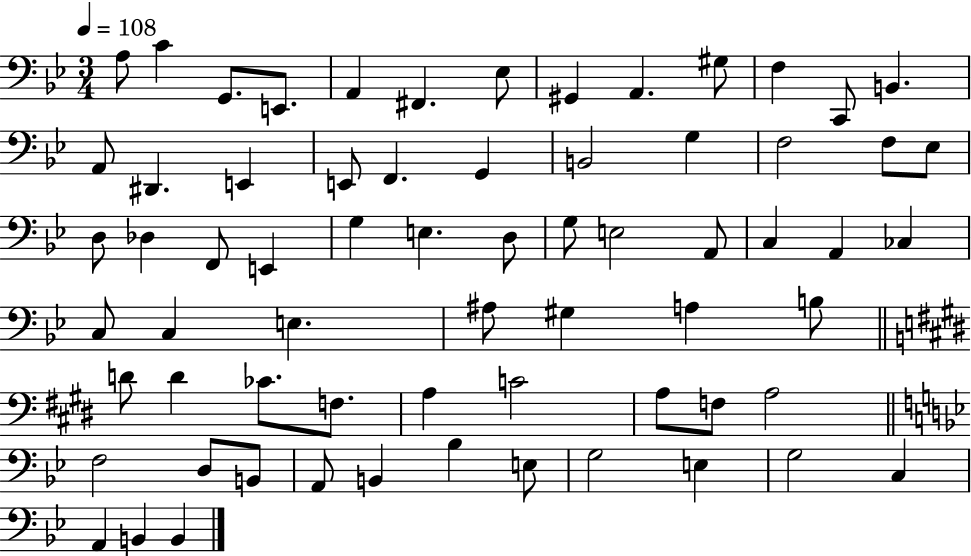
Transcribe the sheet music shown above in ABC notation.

X:1
T:
M:3/4
L:1/8
Q:1/4=108
K:Bb clef=bass
A, C2 G,,3/2 =E,,3/2 | A,,2 ^F,,3 E, | ^G,,2 A,,3 ^G, | F,2 C,, =B,,3 |
A,, ^D,,3 =E,,2 | =E,, F,,3 G,,2 | =B,,4 G,2 | F,4 F, E, |
D, _D,2 F,, =E,,2 | G,2 =E,3 D, | G, =E,4 A,, | C,2 A,,2 _C,2 |
C, C,2 =E,3 | ^A, ^G,2 =A,2 =B, ||
K:E clef=bass
=D =D2 _C3/2 =F,3/2 | A,2 =C4 | A, =F, A,4 ||
K:Bb clef=bass
F,4 D, =B,, | A,, =B,,2 _B,2 =E, | G,4 =E,2 | G,4 C,2 |
A,,2 =B,,2 =B,,2 |]